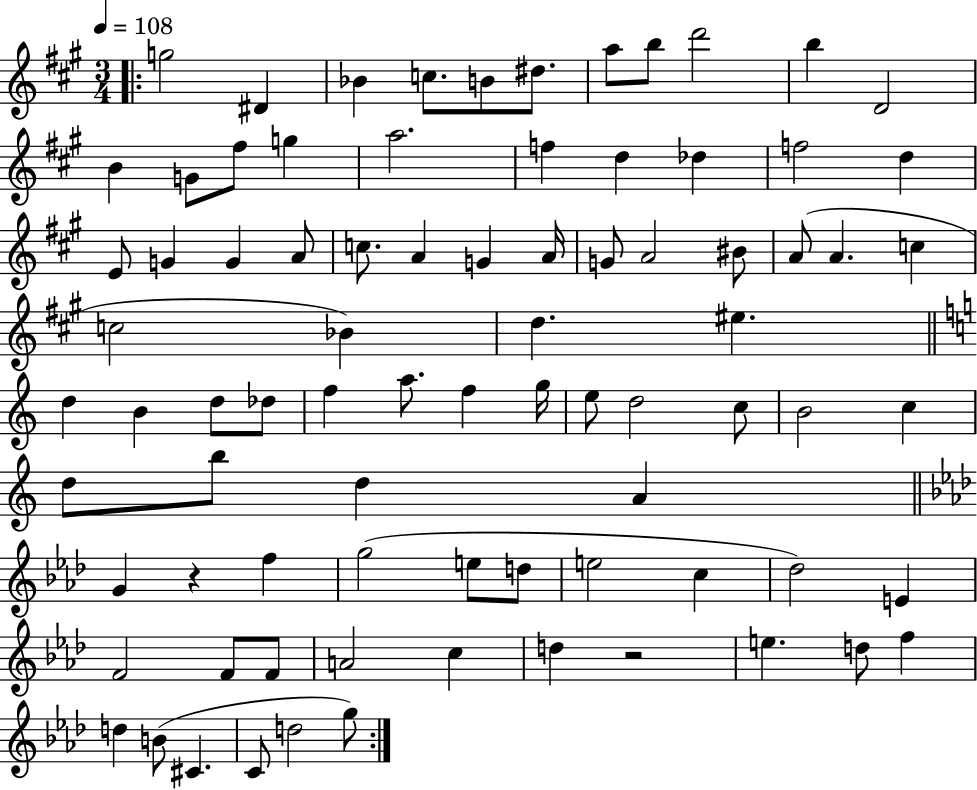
{
  \clef treble
  \numericTimeSignature
  \time 3/4
  \key a \major
  \tempo 4 = 108
  \repeat volta 2 { \bar ".|:" g''2 dis'4 | bes'4 c''8. b'8 dis''8. | a''8 b''8 d'''2 | b''4 d'2 | \break b'4 g'8 fis''8 g''4 | a''2. | f''4 d''4 des''4 | f''2 d''4 | \break e'8 g'4 g'4 a'8 | c''8. a'4 g'4 a'16 | g'8 a'2 bis'8 | a'8( a'4. c''4 | \break c''2 bes'4) | d''4. eis''4. | \bar "||" \break \key c \major d''4 b'4 d''8 des''8 | f''4 a''8. f''4 g''16 | e''8 d''2 c''8 | b'2 c''4 | \break d''8 b''8 d''4 a'4 | \bar "||" \break \key aes \major g'4 r4 f''4 | g''2( e''8 d''8 | e''2 c''4 | des''2) e'4 | \break f'2 f'8 f'8 | a'2 c''4 | d''4 r2 | e''4. d''8 f''4 | \break d''4 b'8( cis'4. | c'8 d''2 g''8) | }
}